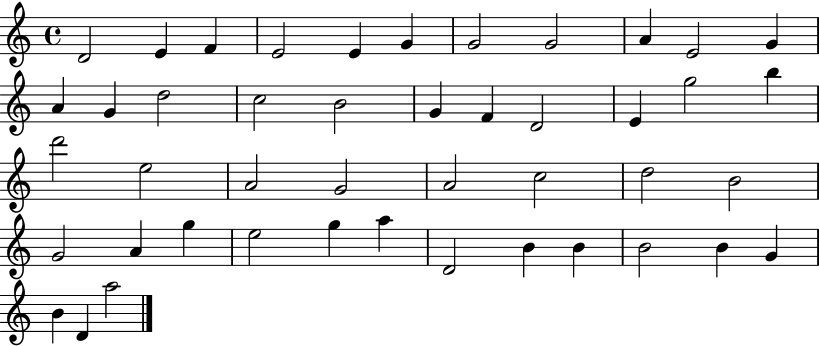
D4/h E4/q F4/q E4/h E4/q G4/q G4/h G4/h A4/q E4/h G4/q A4/q G4/q D5/h C5/h B4/h G4/q F4/q D4/h E4/q G5/h B5/q D6/h E5/h A4/h G4/h A4/h C5/h D5/h B4/h G4/h A4/q G5/q E5/h G5/q A5/q D4/h B4/q B4/q B4/h B4/q G4/q B4/q D4/q A5/h